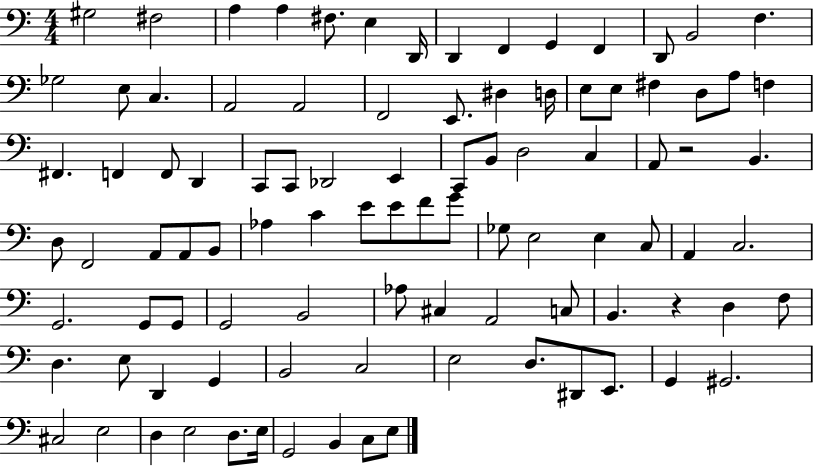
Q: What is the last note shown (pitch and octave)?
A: E3